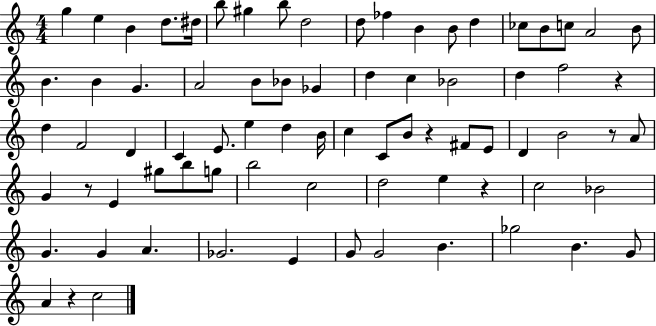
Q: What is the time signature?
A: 4/4